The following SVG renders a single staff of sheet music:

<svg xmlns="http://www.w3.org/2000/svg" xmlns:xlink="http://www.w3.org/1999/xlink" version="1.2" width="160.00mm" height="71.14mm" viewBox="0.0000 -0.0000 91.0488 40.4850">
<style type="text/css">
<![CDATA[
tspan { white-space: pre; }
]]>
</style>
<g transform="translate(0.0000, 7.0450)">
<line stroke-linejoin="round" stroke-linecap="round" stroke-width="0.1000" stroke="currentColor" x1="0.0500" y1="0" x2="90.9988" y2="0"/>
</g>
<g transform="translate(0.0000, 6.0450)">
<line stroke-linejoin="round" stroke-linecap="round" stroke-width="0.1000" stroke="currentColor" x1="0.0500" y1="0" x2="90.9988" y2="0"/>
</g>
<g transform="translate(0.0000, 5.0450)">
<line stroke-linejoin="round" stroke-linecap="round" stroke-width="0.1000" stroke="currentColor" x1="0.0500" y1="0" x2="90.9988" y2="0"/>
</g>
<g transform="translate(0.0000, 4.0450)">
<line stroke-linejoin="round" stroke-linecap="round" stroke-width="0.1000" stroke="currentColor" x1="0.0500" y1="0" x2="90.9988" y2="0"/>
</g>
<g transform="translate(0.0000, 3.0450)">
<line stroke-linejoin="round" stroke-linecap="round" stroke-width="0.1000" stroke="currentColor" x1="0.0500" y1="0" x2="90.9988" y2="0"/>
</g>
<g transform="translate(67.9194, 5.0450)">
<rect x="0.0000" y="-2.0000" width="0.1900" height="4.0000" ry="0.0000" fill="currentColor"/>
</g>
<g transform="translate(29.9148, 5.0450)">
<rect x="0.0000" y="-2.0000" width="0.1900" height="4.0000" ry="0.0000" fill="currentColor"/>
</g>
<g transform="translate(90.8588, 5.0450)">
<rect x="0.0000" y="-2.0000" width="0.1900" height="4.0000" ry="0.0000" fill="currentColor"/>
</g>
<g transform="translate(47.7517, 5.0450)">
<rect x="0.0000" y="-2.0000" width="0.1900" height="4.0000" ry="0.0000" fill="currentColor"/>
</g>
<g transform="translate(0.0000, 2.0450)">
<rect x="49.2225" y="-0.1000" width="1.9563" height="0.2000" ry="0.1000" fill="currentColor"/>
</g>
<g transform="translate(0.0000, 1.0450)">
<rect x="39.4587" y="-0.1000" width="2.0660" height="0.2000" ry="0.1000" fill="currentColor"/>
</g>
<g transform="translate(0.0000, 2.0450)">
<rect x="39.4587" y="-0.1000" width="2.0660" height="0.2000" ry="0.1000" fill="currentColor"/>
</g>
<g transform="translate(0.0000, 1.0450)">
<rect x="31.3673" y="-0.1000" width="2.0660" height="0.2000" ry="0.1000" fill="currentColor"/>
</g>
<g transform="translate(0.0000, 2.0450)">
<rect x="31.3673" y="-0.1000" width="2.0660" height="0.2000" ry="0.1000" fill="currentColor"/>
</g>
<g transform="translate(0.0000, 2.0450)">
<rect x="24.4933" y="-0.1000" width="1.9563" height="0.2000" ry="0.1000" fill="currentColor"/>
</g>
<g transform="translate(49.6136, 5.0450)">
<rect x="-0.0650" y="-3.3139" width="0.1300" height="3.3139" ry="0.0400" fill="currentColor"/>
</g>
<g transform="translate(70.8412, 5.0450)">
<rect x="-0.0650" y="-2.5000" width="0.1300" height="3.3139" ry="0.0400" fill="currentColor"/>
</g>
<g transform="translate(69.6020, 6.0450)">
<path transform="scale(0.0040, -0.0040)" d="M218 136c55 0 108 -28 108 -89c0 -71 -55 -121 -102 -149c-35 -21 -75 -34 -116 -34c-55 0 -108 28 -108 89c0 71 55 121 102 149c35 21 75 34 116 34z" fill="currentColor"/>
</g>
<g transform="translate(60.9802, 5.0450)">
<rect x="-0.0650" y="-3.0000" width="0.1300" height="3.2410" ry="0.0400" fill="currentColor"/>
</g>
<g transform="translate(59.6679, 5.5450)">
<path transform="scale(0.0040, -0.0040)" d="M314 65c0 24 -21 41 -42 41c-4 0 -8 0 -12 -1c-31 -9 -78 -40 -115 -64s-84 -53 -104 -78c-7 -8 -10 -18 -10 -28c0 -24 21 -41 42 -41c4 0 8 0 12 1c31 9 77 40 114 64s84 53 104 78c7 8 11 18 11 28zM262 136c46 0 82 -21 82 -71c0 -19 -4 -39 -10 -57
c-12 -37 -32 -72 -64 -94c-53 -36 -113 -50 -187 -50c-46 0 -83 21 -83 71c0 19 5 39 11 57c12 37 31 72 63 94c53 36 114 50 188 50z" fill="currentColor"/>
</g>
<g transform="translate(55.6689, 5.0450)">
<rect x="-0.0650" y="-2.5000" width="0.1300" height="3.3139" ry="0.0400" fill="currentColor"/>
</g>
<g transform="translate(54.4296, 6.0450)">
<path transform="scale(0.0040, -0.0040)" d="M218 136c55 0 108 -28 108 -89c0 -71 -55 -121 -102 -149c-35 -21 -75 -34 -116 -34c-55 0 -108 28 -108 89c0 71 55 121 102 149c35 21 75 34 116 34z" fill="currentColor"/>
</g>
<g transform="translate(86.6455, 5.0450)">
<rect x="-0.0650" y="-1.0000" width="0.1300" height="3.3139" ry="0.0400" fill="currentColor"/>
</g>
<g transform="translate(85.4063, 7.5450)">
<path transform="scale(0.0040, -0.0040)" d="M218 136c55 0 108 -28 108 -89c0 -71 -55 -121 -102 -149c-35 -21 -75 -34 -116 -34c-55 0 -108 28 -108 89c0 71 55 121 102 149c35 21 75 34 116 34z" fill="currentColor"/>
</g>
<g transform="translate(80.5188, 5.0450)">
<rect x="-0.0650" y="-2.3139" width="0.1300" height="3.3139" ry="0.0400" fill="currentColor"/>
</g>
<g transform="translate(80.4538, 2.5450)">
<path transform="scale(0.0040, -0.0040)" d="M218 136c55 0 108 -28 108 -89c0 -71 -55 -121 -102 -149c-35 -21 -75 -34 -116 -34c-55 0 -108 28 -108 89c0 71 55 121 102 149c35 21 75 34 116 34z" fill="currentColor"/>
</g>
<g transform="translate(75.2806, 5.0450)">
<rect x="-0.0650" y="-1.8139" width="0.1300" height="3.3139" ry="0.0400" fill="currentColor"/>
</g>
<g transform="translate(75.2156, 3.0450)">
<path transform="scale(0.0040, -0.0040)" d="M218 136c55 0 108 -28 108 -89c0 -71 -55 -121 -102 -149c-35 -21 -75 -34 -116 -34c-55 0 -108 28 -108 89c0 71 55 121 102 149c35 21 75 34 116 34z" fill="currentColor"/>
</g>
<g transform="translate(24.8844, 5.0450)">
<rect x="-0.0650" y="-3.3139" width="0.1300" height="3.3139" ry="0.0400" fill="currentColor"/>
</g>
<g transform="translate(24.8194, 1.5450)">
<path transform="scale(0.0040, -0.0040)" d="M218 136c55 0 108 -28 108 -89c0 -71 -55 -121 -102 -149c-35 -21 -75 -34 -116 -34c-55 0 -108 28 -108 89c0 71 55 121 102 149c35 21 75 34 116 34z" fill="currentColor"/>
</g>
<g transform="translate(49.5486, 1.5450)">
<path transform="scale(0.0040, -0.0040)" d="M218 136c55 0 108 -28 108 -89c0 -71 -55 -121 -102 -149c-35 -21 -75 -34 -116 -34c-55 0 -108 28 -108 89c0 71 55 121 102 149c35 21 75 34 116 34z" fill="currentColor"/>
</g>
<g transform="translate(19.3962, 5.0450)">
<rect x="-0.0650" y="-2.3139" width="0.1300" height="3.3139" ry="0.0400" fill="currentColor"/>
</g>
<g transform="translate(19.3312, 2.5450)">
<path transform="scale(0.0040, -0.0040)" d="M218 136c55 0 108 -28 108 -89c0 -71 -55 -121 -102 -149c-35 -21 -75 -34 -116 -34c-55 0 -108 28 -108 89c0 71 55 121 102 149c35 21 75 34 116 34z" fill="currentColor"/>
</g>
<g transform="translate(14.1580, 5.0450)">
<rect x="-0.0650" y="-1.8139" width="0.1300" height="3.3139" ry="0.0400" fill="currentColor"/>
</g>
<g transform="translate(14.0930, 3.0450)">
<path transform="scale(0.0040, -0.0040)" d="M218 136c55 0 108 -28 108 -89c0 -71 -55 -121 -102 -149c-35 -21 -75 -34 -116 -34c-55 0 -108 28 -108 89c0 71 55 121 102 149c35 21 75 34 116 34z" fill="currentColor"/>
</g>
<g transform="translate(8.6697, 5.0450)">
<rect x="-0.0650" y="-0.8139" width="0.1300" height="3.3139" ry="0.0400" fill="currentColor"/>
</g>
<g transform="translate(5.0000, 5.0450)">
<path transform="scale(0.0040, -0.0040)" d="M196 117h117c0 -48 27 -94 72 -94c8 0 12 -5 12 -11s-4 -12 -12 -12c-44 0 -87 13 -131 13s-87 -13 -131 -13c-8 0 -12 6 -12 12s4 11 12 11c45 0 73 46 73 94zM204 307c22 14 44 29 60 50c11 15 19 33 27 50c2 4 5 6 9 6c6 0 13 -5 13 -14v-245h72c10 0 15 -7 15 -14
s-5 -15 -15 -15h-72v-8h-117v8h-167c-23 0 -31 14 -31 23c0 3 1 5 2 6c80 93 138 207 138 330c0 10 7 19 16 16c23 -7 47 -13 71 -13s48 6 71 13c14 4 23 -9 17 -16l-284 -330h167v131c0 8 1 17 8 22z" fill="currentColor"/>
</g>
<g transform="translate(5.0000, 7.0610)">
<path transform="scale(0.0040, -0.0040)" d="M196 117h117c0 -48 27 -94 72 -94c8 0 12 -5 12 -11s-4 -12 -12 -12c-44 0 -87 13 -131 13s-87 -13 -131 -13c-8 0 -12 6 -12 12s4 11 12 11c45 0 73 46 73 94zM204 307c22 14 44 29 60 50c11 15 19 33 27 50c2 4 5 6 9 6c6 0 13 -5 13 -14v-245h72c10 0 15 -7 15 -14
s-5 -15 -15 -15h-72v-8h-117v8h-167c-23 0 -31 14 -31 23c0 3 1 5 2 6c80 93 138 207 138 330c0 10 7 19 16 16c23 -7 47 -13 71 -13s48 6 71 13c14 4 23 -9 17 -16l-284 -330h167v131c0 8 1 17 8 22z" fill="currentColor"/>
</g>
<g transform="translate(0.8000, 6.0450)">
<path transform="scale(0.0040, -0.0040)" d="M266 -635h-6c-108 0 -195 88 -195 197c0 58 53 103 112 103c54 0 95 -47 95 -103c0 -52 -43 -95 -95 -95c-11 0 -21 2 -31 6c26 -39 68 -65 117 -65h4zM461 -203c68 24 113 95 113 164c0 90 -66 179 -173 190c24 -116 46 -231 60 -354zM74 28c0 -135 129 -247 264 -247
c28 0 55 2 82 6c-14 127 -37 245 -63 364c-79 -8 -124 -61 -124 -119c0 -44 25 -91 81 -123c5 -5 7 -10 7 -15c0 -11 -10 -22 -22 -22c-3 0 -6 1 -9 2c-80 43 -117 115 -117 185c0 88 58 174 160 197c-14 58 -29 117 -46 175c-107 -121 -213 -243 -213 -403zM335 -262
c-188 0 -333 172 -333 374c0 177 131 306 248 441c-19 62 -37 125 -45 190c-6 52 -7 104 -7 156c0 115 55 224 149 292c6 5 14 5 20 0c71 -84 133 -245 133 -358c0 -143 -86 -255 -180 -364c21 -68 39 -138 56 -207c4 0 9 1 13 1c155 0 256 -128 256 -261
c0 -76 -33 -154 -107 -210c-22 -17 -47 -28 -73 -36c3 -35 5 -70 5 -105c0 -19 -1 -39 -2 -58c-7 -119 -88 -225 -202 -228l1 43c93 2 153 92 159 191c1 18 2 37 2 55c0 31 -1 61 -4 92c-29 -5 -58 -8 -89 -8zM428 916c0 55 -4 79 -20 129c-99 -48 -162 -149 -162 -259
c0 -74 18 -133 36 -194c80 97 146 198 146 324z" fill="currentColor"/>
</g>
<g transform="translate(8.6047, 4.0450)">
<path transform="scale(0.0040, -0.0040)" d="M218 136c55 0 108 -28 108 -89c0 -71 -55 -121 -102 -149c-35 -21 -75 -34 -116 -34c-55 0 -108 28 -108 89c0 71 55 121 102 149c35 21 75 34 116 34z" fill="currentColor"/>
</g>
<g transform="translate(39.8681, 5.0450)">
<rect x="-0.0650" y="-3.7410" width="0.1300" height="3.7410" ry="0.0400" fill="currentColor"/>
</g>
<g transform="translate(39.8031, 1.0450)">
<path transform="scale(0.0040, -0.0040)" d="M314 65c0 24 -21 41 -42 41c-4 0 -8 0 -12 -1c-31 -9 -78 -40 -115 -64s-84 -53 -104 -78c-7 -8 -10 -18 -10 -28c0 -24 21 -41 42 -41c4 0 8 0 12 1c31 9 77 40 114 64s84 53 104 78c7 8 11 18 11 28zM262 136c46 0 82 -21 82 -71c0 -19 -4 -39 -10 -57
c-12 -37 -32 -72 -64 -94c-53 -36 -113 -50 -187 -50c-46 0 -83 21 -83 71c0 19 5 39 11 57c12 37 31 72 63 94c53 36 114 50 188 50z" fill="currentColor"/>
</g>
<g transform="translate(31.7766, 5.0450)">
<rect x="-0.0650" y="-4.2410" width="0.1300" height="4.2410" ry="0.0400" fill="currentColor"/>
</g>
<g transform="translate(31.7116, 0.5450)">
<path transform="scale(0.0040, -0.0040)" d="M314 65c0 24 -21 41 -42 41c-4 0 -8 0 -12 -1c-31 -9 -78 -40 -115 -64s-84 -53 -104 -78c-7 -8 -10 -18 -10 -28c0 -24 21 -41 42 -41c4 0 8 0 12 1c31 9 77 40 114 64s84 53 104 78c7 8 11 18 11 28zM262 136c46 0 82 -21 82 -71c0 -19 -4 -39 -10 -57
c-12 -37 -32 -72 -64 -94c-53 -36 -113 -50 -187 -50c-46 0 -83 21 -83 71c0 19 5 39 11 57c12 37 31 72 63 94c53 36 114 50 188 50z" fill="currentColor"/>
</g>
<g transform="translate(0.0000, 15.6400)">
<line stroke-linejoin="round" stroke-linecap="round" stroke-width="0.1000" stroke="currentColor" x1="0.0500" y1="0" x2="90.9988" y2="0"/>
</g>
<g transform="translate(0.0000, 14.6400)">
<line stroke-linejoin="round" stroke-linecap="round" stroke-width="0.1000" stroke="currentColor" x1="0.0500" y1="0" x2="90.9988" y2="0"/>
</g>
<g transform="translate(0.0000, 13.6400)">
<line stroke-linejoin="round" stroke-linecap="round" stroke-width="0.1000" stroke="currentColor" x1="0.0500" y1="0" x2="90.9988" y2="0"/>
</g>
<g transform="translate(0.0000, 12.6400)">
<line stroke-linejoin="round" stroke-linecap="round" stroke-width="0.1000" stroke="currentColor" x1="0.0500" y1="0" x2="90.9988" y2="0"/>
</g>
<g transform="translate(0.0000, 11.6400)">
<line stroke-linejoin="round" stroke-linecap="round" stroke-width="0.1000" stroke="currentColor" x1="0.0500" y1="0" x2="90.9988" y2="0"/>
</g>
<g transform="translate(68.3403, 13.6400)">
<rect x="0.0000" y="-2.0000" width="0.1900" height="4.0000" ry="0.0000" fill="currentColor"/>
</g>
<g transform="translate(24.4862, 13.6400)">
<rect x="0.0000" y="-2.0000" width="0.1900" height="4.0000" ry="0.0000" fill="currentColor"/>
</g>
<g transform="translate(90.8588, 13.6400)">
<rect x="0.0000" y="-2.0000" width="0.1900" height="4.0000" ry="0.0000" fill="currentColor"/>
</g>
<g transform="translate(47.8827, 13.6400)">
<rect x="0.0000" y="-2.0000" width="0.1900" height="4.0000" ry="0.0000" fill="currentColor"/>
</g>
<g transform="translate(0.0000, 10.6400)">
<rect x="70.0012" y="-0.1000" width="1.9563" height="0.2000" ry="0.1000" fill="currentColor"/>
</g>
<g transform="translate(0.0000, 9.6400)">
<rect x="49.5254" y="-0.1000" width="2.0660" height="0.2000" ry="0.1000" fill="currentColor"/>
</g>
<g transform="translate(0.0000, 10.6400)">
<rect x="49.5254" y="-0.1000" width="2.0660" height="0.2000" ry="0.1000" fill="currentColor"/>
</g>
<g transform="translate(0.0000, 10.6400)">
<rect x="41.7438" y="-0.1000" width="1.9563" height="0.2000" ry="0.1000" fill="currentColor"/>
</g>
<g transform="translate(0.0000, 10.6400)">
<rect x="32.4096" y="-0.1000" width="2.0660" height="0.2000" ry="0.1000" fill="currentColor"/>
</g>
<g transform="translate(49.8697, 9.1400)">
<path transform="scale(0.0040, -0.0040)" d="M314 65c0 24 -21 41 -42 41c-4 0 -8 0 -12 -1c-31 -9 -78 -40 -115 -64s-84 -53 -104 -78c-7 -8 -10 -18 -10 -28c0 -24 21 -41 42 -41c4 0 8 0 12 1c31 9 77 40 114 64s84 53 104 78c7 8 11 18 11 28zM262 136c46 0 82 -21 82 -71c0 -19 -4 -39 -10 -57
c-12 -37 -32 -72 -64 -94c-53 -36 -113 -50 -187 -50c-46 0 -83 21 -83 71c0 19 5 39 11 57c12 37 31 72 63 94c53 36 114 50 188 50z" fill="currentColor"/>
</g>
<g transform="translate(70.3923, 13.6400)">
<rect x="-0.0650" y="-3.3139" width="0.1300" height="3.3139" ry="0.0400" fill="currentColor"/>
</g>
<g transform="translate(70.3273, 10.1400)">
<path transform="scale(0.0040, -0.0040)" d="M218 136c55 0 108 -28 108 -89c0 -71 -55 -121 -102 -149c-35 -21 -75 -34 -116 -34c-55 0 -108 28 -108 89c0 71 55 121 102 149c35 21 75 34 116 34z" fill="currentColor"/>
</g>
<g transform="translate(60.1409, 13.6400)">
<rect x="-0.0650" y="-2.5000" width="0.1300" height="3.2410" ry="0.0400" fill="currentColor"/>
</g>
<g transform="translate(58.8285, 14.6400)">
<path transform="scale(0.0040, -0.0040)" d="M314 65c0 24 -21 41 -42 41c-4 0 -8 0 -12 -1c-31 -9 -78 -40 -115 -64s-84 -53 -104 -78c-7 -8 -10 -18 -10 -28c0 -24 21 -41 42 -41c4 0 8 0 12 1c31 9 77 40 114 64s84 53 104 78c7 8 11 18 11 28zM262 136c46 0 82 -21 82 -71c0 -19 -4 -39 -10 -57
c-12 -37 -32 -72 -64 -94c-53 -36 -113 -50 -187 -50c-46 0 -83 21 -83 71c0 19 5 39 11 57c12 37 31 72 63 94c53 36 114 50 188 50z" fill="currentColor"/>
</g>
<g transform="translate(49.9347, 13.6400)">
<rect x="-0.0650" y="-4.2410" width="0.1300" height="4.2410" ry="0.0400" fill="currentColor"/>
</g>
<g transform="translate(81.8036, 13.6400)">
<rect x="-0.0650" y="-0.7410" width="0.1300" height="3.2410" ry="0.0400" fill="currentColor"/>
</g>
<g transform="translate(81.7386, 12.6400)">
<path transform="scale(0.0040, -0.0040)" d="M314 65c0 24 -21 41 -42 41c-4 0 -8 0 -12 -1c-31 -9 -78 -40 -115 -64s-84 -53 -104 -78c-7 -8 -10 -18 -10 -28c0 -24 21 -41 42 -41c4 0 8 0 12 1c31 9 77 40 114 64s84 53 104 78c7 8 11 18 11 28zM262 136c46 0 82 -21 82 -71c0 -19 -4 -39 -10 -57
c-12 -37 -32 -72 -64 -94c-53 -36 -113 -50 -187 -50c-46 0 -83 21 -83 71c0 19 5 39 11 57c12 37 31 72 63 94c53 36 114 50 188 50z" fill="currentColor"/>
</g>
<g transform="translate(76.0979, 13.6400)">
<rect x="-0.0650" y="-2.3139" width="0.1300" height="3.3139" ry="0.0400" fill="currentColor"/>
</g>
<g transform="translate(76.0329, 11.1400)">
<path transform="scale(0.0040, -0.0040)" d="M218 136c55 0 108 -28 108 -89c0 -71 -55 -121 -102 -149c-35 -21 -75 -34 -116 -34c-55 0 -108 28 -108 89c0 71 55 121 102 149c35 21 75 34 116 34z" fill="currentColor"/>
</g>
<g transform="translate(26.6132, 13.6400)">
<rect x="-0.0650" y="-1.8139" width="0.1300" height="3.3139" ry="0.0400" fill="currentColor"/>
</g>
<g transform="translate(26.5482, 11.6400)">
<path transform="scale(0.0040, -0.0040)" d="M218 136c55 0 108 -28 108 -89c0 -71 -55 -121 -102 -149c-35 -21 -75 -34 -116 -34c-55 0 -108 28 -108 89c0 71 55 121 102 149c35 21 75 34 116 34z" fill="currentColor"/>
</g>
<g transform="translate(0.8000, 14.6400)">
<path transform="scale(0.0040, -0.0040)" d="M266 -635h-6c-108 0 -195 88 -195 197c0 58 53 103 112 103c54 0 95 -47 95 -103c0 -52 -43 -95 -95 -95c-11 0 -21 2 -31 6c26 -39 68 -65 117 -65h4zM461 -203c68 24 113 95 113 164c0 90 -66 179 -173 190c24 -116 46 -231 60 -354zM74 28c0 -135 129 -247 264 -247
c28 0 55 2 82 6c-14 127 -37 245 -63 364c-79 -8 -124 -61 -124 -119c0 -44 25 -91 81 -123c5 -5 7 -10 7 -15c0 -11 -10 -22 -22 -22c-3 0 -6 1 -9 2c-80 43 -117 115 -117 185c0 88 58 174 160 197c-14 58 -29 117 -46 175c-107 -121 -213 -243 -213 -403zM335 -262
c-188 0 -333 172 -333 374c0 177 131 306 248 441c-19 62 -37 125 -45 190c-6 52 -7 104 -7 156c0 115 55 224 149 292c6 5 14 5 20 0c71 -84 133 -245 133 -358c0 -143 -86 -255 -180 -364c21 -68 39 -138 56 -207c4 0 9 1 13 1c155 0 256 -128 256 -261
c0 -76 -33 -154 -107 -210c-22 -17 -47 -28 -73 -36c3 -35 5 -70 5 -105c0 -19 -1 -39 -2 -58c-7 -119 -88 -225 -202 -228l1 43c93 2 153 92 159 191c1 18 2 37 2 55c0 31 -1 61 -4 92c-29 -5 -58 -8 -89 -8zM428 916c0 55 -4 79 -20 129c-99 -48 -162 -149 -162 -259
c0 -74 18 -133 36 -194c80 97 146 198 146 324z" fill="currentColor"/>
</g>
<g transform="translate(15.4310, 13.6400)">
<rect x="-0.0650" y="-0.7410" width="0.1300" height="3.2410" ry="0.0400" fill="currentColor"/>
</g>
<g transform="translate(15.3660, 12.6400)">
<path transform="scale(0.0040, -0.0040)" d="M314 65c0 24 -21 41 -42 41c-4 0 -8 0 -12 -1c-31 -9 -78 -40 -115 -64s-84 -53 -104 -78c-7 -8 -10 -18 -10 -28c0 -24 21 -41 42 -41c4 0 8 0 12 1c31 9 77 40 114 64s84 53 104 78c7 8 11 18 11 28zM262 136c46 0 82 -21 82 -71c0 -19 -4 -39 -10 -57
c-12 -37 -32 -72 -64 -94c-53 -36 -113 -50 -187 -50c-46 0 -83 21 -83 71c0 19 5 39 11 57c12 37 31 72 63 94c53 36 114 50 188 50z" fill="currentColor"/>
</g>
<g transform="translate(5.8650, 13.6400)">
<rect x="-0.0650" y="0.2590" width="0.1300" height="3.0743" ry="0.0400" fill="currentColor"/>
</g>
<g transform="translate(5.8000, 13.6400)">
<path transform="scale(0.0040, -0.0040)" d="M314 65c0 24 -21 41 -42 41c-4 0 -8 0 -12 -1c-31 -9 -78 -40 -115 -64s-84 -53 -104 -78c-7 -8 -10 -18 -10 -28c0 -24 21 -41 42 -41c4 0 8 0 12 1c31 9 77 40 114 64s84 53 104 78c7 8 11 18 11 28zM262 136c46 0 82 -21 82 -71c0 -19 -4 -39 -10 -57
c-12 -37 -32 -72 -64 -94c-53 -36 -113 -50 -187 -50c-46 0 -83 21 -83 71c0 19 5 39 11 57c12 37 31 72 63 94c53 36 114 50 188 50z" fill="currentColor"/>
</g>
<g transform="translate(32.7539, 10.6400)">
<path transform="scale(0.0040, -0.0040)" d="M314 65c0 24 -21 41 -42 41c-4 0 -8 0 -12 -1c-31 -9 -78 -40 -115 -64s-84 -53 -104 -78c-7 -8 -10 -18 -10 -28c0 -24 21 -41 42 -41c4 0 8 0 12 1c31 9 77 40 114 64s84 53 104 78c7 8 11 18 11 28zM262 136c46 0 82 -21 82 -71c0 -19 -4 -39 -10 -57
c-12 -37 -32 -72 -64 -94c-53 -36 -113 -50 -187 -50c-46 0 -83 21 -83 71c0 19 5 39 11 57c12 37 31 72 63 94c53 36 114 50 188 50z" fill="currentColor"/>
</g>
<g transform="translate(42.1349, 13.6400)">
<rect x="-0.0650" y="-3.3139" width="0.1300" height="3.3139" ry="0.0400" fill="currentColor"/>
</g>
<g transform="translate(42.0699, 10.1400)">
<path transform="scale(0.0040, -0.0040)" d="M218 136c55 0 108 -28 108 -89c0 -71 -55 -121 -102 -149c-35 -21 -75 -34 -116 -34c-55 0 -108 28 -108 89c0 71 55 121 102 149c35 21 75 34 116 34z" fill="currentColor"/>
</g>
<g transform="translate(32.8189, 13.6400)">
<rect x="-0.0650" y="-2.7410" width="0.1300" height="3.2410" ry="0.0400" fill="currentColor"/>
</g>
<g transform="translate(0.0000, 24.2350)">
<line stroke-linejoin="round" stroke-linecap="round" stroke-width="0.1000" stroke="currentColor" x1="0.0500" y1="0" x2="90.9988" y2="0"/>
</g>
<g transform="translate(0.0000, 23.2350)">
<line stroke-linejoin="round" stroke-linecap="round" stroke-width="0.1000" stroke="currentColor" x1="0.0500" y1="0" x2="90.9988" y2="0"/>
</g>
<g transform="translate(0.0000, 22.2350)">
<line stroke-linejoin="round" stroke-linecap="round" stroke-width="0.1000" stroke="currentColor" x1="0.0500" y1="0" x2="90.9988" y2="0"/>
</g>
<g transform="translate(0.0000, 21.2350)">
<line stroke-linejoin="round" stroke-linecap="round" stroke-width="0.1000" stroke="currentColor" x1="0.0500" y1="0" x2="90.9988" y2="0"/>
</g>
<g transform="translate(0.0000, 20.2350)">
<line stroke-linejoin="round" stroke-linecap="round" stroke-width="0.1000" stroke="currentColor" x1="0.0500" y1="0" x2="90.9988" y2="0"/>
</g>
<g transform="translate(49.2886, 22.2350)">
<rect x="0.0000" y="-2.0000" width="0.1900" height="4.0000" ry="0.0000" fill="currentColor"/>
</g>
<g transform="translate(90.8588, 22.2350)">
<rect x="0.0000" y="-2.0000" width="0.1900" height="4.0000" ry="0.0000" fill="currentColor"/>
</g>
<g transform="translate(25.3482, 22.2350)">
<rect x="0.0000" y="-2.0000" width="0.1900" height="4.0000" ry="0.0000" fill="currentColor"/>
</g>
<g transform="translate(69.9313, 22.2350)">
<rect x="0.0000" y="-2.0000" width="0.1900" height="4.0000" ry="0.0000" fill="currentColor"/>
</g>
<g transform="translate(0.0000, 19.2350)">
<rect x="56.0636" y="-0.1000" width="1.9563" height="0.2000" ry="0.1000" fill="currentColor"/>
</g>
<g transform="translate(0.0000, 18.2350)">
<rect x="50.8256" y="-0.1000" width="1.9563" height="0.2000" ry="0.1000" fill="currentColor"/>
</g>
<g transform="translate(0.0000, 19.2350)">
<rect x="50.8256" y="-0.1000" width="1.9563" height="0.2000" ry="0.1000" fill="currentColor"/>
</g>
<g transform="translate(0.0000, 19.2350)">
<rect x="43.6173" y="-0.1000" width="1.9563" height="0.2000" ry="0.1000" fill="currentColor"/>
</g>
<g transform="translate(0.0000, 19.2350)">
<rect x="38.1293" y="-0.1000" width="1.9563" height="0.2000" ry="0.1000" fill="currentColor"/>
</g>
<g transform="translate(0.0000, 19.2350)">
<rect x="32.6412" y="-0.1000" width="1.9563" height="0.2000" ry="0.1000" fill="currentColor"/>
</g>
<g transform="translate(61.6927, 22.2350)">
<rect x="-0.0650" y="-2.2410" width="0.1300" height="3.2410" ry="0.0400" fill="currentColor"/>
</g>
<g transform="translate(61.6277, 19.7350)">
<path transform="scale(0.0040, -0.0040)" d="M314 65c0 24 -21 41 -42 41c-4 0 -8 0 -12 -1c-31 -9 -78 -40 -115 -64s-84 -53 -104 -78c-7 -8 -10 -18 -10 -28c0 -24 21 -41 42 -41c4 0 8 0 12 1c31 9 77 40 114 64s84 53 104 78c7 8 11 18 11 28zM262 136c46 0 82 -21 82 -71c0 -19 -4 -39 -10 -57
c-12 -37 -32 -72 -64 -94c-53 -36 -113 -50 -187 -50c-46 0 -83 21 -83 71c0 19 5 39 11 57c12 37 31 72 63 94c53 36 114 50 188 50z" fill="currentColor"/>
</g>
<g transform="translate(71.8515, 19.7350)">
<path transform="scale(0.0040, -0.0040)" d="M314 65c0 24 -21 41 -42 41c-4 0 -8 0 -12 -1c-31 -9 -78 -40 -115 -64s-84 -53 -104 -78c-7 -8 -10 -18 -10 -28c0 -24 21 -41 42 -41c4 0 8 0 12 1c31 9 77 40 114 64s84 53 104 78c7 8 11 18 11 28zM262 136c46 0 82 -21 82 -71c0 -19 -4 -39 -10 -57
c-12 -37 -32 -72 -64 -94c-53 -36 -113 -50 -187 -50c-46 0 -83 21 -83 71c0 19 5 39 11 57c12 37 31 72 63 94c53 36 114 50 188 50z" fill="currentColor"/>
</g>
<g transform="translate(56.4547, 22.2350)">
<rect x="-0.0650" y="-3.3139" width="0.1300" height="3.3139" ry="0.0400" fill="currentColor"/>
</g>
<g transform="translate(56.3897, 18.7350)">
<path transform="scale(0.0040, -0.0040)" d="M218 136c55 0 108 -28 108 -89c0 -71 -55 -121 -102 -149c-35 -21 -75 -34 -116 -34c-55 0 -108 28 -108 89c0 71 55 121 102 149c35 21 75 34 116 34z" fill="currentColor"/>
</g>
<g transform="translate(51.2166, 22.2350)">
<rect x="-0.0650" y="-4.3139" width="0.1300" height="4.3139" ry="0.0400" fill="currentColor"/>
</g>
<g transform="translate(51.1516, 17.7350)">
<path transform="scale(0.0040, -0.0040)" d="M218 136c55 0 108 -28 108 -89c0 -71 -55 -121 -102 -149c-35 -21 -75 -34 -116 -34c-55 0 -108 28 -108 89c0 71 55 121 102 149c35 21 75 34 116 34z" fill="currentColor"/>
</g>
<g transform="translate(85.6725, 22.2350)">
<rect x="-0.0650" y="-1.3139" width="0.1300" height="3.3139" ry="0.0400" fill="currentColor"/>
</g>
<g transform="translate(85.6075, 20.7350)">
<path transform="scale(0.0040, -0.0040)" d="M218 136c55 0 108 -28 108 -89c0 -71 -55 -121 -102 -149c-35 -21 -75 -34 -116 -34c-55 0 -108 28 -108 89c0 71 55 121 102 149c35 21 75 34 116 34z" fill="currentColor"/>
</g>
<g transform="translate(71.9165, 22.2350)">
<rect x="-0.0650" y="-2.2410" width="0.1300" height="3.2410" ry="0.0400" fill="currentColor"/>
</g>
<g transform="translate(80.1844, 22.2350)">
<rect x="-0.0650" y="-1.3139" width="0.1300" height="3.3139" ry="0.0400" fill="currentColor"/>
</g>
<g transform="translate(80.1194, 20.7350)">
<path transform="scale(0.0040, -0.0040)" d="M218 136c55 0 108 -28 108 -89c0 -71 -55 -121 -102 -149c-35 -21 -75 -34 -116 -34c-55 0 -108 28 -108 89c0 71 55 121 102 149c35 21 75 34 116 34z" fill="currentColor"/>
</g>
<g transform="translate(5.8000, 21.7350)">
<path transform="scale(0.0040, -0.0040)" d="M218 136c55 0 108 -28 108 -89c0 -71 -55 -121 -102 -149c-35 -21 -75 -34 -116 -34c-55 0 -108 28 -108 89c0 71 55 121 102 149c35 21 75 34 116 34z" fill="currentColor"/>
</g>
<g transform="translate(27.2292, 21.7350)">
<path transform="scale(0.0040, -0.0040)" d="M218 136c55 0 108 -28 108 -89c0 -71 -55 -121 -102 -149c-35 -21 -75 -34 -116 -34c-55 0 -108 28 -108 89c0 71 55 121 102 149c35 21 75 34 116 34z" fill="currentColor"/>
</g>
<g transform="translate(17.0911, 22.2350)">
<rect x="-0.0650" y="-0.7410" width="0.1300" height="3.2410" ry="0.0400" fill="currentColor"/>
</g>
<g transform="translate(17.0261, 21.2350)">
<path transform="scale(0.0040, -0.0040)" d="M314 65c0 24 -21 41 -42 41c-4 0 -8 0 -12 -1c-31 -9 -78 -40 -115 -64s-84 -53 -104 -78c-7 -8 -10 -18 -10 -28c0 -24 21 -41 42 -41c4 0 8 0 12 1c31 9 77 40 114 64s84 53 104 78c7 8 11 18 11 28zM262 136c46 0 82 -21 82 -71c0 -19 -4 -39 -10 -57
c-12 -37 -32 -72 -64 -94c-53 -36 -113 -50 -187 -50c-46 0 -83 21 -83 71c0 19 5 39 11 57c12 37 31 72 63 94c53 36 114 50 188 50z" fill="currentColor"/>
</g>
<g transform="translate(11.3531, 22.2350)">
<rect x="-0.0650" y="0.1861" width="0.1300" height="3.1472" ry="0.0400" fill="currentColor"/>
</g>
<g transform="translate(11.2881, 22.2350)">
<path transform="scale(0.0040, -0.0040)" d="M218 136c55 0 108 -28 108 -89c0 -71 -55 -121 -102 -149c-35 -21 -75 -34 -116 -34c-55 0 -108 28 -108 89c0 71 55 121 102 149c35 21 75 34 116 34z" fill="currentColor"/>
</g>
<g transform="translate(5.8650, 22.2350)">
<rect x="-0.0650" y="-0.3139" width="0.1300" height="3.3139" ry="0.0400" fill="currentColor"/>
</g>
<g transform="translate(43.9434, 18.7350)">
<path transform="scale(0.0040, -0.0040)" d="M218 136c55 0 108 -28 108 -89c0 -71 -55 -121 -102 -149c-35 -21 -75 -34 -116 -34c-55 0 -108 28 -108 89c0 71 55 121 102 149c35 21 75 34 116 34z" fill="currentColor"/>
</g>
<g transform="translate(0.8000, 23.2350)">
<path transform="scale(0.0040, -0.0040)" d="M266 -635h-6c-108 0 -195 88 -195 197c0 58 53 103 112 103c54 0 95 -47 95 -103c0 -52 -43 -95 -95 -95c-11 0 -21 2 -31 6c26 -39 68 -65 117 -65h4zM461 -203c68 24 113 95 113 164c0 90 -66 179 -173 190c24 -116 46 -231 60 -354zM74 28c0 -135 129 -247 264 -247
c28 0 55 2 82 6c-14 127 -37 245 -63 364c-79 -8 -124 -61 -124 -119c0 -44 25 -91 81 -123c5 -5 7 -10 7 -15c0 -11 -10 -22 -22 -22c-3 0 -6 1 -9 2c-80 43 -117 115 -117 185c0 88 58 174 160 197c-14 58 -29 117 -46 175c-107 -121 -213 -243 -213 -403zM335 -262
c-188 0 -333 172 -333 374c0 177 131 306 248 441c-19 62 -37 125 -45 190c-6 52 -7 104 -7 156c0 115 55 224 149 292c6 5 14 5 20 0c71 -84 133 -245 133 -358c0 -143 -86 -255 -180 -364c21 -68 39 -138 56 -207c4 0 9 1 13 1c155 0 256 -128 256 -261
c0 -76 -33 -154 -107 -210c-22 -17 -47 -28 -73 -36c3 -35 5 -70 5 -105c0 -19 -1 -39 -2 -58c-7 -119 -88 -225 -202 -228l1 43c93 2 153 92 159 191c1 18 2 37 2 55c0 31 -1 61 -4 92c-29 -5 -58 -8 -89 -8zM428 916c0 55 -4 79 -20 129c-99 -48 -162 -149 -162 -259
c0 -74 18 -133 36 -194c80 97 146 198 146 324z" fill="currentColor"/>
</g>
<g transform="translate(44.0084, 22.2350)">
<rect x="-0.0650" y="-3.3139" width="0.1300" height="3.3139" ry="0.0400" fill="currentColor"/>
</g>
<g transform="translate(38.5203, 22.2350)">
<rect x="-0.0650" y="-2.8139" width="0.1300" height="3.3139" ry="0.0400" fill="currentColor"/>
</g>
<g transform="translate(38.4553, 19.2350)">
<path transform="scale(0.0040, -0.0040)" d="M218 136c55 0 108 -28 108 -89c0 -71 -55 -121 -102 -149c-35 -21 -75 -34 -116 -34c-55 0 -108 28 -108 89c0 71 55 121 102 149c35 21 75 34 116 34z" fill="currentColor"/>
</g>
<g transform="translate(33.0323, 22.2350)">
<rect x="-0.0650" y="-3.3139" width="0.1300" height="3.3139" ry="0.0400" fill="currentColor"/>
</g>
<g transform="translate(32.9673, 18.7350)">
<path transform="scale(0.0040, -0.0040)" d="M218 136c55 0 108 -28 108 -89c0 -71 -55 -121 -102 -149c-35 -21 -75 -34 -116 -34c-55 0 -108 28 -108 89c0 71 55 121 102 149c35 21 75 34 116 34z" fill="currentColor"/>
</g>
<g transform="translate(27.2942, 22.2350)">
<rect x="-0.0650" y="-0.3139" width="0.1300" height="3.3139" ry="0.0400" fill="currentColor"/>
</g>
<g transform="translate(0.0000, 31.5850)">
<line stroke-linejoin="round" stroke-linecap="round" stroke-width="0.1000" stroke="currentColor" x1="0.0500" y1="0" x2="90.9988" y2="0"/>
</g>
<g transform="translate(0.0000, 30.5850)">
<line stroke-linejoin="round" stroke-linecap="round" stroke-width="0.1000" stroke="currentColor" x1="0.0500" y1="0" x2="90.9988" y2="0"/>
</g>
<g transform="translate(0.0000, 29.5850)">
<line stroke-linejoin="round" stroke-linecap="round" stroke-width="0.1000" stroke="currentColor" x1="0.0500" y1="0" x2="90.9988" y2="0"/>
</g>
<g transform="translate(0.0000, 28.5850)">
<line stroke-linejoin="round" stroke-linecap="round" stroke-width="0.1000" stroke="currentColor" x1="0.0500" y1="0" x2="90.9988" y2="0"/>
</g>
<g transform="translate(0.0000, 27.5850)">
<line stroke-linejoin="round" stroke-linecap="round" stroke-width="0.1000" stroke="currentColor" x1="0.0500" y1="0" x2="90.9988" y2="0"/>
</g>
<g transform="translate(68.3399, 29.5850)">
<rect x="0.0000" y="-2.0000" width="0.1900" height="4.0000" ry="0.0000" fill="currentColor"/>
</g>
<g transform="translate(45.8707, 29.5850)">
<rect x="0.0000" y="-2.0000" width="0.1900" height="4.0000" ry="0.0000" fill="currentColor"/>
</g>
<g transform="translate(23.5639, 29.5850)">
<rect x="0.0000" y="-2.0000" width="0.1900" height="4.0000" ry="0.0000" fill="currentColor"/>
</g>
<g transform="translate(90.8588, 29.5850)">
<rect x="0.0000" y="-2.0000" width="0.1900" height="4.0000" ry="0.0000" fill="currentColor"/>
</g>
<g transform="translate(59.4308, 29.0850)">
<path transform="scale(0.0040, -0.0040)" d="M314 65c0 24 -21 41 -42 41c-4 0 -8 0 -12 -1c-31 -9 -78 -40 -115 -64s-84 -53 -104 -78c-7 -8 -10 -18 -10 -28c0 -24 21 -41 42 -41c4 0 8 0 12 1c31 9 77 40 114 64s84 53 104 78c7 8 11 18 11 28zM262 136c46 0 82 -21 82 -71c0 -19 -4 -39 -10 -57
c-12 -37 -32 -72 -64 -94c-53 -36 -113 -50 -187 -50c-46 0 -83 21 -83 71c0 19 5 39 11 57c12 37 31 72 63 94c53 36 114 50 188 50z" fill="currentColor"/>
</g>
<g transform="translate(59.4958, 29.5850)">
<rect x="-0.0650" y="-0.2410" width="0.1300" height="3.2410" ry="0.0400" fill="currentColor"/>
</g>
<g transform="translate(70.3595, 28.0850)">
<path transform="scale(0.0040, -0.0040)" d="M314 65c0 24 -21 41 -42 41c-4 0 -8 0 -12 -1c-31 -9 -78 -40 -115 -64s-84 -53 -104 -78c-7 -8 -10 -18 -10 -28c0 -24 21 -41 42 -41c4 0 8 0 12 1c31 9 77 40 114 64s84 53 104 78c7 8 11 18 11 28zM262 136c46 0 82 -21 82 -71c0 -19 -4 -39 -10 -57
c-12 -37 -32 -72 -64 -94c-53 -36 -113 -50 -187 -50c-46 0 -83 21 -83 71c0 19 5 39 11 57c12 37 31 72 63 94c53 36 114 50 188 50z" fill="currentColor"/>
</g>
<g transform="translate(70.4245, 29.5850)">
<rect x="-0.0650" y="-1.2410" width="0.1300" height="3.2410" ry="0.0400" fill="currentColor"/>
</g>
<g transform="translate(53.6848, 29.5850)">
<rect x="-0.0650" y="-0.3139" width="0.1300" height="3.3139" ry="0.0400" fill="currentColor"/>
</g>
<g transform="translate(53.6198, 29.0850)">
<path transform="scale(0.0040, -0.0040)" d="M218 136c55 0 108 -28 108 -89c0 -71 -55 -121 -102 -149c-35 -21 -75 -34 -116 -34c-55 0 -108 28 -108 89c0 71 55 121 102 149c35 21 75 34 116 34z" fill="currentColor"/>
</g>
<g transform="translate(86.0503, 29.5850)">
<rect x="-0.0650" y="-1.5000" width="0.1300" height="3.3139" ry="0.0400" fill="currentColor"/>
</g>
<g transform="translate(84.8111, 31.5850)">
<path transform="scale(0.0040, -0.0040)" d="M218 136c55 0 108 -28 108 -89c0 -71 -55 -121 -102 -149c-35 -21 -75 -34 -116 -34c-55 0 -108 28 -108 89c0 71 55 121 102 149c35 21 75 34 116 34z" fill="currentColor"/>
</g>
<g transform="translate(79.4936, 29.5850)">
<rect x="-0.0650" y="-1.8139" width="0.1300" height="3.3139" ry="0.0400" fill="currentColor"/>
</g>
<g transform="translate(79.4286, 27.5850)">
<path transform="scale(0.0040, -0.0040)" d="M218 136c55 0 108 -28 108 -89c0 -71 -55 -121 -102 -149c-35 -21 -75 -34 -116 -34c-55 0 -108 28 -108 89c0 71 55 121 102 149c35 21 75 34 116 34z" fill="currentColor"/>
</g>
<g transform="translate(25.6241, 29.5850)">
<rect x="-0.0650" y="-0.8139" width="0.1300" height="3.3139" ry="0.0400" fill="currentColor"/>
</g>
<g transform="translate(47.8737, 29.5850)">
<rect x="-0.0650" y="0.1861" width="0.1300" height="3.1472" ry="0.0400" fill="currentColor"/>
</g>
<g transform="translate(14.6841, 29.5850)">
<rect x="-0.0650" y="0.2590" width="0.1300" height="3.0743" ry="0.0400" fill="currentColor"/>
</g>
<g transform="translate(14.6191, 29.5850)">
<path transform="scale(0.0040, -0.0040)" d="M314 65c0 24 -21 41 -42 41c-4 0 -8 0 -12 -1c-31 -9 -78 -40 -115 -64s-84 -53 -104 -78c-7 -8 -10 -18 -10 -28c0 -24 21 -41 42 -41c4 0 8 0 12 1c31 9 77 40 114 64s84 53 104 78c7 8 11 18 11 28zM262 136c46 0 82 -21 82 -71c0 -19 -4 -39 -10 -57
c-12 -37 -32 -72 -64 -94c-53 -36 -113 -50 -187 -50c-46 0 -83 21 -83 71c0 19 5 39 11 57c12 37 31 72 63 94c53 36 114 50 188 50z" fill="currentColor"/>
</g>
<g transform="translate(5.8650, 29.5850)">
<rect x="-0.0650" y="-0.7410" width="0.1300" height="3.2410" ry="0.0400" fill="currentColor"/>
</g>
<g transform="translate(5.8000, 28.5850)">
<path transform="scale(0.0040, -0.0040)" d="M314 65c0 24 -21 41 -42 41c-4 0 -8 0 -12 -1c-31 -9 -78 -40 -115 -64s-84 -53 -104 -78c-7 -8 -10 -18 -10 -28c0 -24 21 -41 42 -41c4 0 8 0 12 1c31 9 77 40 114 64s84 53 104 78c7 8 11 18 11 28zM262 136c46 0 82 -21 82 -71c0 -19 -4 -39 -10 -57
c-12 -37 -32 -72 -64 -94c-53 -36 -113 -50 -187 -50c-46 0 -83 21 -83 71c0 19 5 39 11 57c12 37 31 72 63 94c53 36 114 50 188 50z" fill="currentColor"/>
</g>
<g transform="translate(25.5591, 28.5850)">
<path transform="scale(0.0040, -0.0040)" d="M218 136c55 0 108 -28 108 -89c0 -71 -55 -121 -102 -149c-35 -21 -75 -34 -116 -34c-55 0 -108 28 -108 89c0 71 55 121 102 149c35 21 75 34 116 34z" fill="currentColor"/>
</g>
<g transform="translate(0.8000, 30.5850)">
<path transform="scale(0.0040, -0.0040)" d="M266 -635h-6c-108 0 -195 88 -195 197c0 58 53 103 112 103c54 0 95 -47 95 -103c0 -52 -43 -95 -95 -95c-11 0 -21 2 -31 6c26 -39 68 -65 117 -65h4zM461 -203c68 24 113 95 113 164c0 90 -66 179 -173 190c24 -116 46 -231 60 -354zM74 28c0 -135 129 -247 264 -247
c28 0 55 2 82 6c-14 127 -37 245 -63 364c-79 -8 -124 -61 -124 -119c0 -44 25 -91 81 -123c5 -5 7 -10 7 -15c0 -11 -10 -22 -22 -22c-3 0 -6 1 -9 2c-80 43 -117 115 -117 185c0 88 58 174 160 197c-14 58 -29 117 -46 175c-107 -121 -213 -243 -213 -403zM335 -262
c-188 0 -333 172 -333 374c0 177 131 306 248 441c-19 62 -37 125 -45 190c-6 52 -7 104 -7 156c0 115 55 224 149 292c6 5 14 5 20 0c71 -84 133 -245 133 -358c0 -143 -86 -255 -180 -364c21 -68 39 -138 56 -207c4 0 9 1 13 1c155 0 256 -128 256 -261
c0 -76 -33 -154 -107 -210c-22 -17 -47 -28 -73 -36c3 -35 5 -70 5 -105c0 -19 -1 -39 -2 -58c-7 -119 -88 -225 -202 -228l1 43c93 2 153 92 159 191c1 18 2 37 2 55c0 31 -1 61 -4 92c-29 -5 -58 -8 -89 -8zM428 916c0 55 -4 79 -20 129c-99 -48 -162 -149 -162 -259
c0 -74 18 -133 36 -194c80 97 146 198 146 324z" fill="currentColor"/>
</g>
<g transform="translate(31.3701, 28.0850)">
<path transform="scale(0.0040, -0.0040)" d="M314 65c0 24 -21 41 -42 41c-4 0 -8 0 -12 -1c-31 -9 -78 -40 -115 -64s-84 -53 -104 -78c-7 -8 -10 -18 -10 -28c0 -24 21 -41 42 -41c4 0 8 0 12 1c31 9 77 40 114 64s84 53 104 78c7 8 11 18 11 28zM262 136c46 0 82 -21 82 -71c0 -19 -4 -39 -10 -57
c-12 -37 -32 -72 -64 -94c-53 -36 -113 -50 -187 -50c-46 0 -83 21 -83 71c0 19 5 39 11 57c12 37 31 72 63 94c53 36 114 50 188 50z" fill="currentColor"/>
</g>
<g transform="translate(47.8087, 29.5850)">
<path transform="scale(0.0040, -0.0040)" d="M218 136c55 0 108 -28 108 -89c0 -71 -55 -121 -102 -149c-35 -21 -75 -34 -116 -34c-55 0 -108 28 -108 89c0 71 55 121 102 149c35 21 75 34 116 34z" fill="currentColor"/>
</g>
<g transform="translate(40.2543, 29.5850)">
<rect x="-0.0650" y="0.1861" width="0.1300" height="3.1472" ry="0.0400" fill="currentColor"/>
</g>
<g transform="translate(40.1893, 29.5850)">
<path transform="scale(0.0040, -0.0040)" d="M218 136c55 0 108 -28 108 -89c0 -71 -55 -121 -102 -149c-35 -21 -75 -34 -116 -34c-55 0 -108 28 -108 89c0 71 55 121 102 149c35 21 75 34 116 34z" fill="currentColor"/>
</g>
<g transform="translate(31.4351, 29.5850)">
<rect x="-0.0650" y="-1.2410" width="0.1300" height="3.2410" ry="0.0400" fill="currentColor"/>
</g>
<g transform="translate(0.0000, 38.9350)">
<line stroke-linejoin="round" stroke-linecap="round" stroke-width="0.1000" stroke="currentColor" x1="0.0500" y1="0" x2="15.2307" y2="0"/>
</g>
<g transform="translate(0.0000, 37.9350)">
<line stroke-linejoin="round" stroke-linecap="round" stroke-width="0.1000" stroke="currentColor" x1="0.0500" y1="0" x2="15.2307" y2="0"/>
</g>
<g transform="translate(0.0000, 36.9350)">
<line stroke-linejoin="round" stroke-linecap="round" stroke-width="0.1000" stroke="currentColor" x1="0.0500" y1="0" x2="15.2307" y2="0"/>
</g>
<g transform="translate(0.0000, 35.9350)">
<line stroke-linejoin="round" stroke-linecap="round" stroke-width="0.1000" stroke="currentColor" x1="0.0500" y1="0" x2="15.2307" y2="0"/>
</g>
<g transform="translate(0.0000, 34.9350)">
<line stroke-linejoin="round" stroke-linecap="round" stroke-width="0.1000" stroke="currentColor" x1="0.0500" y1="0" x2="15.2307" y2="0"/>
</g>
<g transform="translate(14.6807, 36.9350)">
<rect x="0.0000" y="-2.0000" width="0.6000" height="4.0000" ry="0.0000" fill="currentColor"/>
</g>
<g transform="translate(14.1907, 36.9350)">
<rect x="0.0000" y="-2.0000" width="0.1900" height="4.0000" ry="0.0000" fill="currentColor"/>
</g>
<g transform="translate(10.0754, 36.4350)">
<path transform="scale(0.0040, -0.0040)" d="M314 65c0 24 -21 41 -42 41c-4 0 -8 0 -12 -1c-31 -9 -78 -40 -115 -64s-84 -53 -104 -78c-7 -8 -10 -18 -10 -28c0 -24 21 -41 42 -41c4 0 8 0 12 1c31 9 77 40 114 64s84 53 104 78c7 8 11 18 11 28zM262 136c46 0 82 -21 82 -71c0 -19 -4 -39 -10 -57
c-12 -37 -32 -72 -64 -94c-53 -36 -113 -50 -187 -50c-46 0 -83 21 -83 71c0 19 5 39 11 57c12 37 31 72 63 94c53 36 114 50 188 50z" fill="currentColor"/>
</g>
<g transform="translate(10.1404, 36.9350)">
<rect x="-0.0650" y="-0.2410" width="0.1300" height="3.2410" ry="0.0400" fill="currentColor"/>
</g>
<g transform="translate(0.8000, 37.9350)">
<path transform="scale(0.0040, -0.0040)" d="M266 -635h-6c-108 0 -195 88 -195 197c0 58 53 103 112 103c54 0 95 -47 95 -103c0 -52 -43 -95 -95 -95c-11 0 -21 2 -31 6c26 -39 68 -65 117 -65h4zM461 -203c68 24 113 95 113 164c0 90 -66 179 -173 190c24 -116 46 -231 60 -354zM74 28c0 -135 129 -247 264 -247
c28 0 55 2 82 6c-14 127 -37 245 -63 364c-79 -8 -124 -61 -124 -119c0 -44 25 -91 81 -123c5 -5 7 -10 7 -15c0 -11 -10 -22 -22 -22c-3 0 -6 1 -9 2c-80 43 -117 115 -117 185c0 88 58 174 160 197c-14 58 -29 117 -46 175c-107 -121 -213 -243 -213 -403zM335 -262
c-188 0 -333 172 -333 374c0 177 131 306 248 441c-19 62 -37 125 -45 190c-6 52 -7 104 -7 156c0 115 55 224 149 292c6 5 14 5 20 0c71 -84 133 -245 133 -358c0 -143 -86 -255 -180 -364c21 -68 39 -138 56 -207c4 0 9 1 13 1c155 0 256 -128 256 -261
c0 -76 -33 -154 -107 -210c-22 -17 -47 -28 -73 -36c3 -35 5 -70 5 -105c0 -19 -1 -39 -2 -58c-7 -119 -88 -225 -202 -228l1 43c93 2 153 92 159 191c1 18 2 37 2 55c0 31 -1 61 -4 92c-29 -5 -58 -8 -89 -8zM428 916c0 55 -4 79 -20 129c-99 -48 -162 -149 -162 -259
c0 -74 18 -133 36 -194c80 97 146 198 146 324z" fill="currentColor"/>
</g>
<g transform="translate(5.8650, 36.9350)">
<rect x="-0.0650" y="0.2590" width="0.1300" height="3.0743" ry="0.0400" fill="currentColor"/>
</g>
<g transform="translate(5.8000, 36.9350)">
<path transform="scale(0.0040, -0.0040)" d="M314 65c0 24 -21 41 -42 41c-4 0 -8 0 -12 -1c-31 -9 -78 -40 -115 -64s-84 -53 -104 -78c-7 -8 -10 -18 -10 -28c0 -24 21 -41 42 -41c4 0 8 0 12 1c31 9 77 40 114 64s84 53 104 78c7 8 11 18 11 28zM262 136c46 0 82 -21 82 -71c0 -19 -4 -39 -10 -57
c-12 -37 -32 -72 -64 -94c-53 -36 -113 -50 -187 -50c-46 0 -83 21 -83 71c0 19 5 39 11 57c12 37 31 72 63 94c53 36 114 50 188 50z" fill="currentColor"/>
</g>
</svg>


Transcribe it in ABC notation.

X:1
T:
M:4/4
L:1/8
K:C
d2 f2 g2 b2 | d'4 c'4 | b2 G2 A4 | G2 f2 g2 D2 |
B4 d4 | f2 a4 b2 | d'4 G4 | b2 g2 d4 |
c2 B2 d4 | c2 b2 a2 b2 | d'2 b2 g4 | g4 e2 e2 |
d4 B4 | d2 e4 B2 | B2 c2 c4 | e4 f2 E2 |
B4 c4 |]